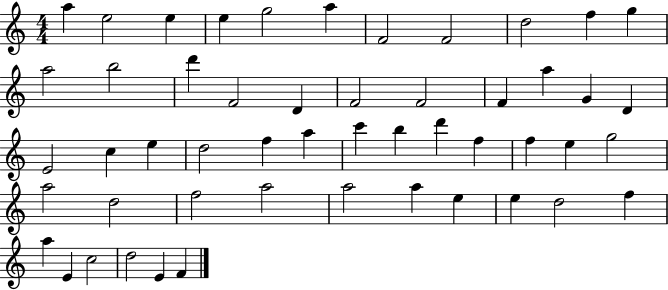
{
  \clef treble
  \numericTimeSignature
  \time 4/4
  \key c \major
  a''4 e''2 e''4 | e''4 g''2 a''4 | f'2 f'2 | d''2 f''4 g''4 | \break a''2 b''2 | d'''4 f'2 d'4 | f'2 f'2 | f'4 a''4 g'4 d'4 | \break e'2 c''4 e''4 | d''2 f''4 a''4 | c'''4 b''4 d'''4 f''4 | f''4 e''4 g''2 | \break a''2 d''2 | f''2 a''2 | a''2 a''4 e''4 | e''4 d''2 f''4 | \break a''4 e'4 c''2 | d''2 e'4 f'4 | \bar "|."
}